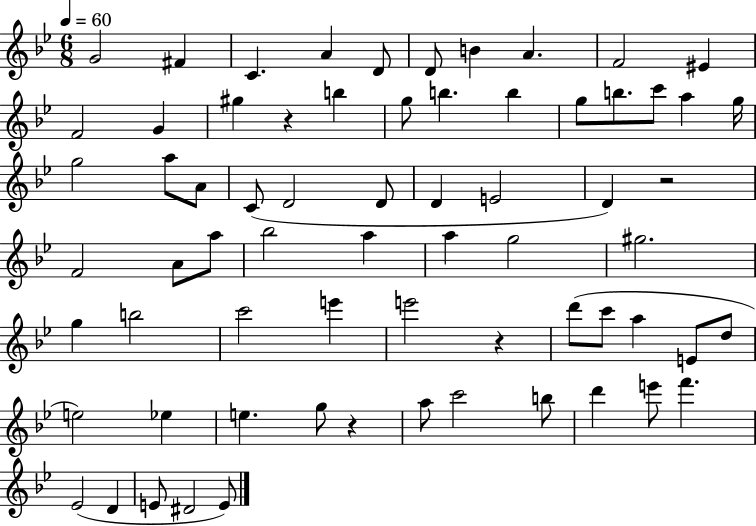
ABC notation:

X:1
T:
M:6/8
L:1/8
Q:1/4=60
K:Bb
G4 ^F2 | C3 A2 D | D =B2 A3 | F4 ^E2 |
F4 G2 | ^g2 z2 =b2 | g =b3 =b2 | g =b3/2 c' a2 g/2 |
g4 a A | (C D4 D | D2 =E4 | D2) z4 |
F4 A a | b4 a2 | a2 g4 | ^g6 |
g2 =b4 | c'4 =e'2 | =e'4 z2 | (d' c' a2 =E d |
=e4) _e2 | =e3 g z2 | a c'4 =b | d'2 =e' f'3 |
(E4 D2 | =E ^D4 =E) |]